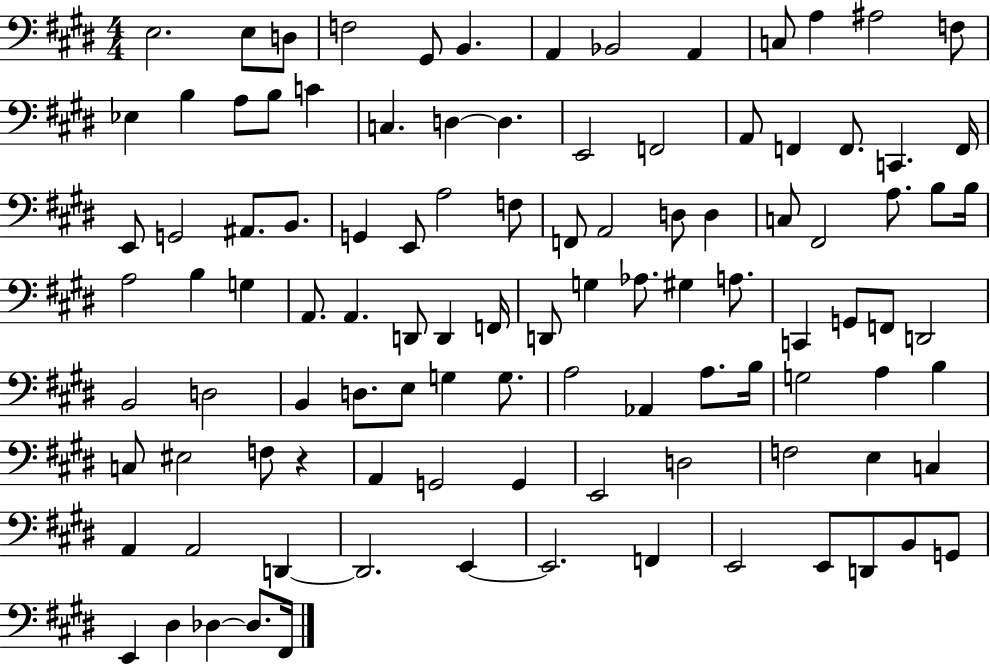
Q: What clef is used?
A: bass